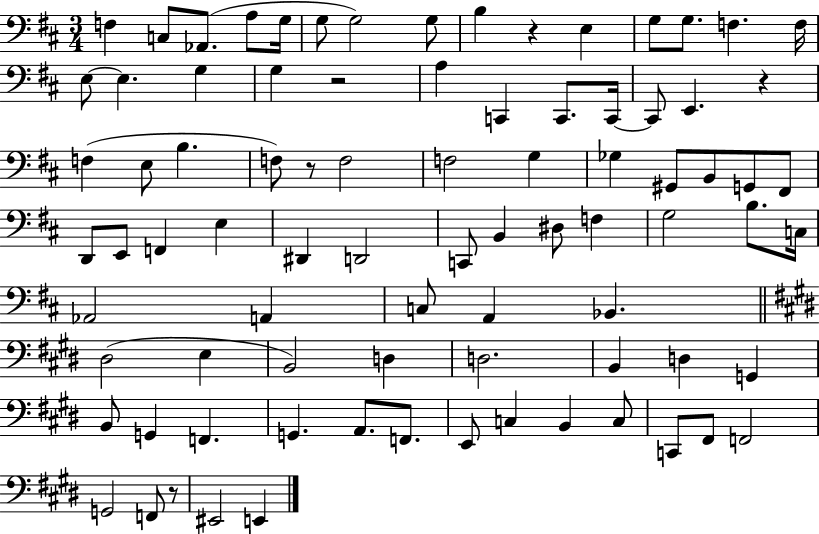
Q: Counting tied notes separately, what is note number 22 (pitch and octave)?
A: C2